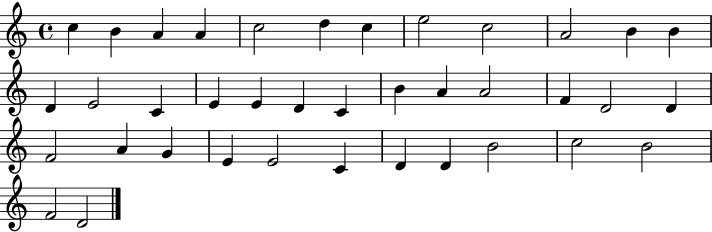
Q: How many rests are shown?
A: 0